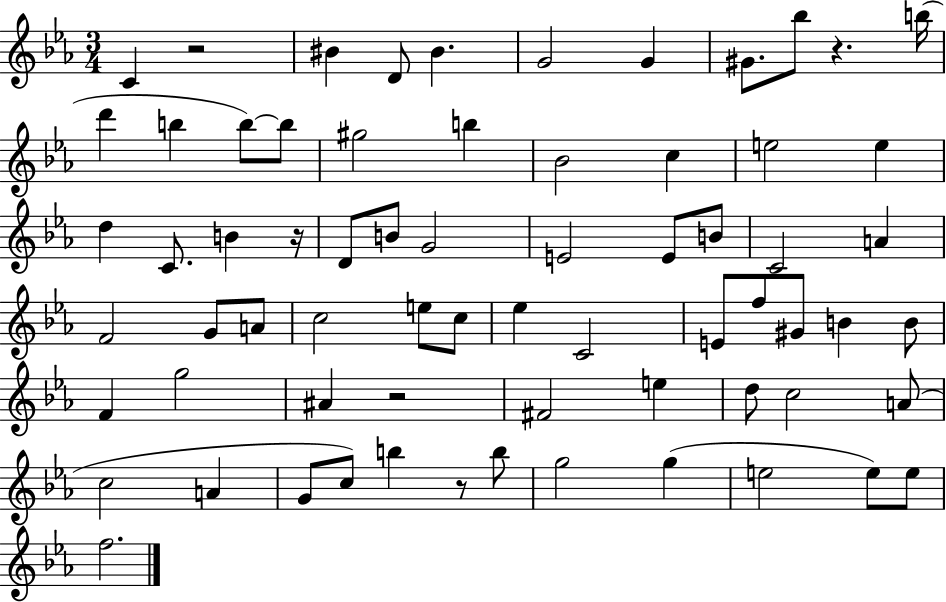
{
  \clef treble
  \numericTimeSignature
  \time 3/4
  \key ees \major
  c'4 r2 | bis'4 d'8 bis'4. | g'2 g'4 | gis'8. bes''8 r4. b''16( | \break d'''4 b''4 b''8~) b''8 | gis''2 b''4 | bes'2 c''4 | e''2 e''4 | \break d''4 c'8. b'4 r16 | d'8 b'8 g'2 | e'2 e'8 b'8 | c'2 a'4 | \break f'2 g'8 a'8 | c''2 e''8 c''8 | ees''4 c'2 | e'8 f''8 gis'8 b'4 b'8 | \break f'4 g''2 | ais'4 r2 | fis'2 e''4 | d''8 c''2 a'8( | \break c''2 a'4 | g'8 c''8) b''4 r8 b''8 | g''2 g''4( | e''2 e''8) e''8 | \break f''2. | \bar "|."
}